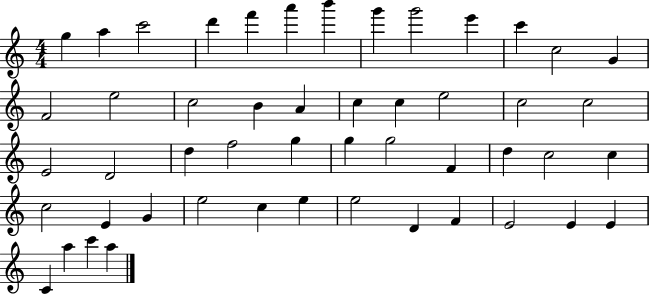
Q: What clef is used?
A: treble